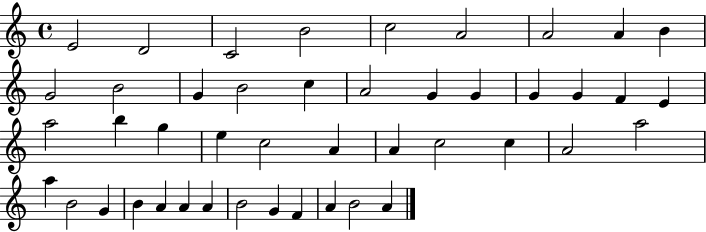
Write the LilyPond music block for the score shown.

{
  \clef treble
  \time 4/4
  \defaultTimeSignature
  \key c \major
  e'2 d'2 | c'2 b'2 | c''2 a'2 | a'2 a'4 b'4 | \break g'2 b'2 | g'4 b'2 c''4 | a'2 g'4 g'4 | g'4 g'4 f'4 e'4 | \break a''2 b''4 g''4 | e''4 c''2 a'4 | a'4 c''2 c''4 | a'2 a''2 | \break a''4 b'2 g'4 | b'4 a'4 a'4 a'4 | b'2 g'4 f'4 | a'4 b'2 a'4 | \break \bar "|."
}